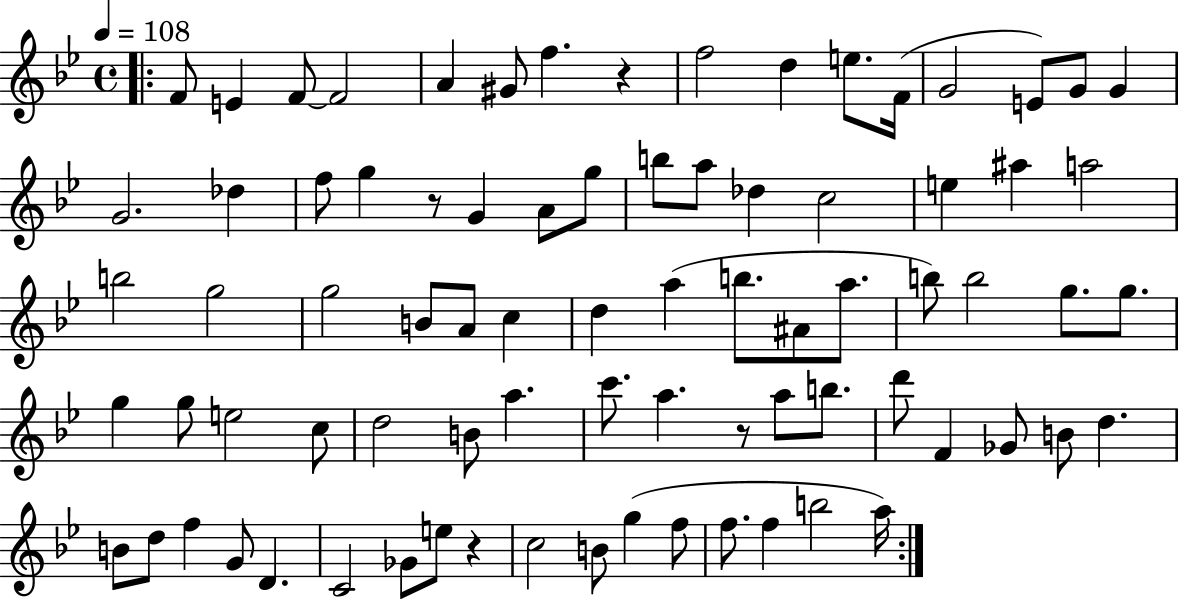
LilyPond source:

{
  \clef treble
  \time 4/4
  \defaultTimeSignature
  \key bes \major
  \tempo 4 = 108
  \repeat volta 2 { \bar ".|:" f'8 e'4 f'8~ f'2 | a'4 gis'8 f''4. r4 | f''2 d''4 e''8. f'16( | g'2 e'8) g'8 g'4 | \break g'2. des''4 | f''8 g''4 r8 g'4 a'8 g''8 | b''8 a''8 des''4 c''2 | e''4 ais''4 a''2 | \break b''2 g''2 | g''2 b'8 a'8 c''4 | d''4 a''4( b''8. ais'8 a''8. | b''8) b''2 g''8. g''8. | \break g''4 g''8 e''2 c''8 | d''2 b'8 a''4. | c'''8. a''4. r8 a''8 b''8. | d'''8 f'4 ges'8 b'8 d''4. | \break b'8 d''8 f''4 g'8 d'4. | c'2 ges'8 e''8 r4 | c''2 b'8 g''4( f''8 | f''8. f''4 b''2 a''16) | \break }
}